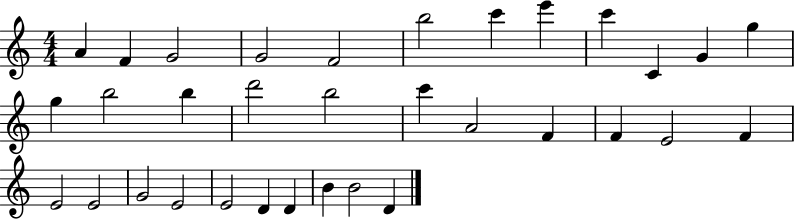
{
  \clef treble
  \numericTimeSignature
  \time 4/4
  \key c \major
  a'4 f'4 g'2 | g'2 f'2 | b''2 c'''4 e'''4 | c'''4 c'4 g'4 g''4 | \break g''4 b''2 b''4 | d'''2 b''2 | c'''4 a'2 f'4 | f'4 e'2 f'4 | \break e'2 e'2 | g'2 e'2 | e'2 d'4 d'4 | b'4 b'2 d'4 | \break \bar "|."
}